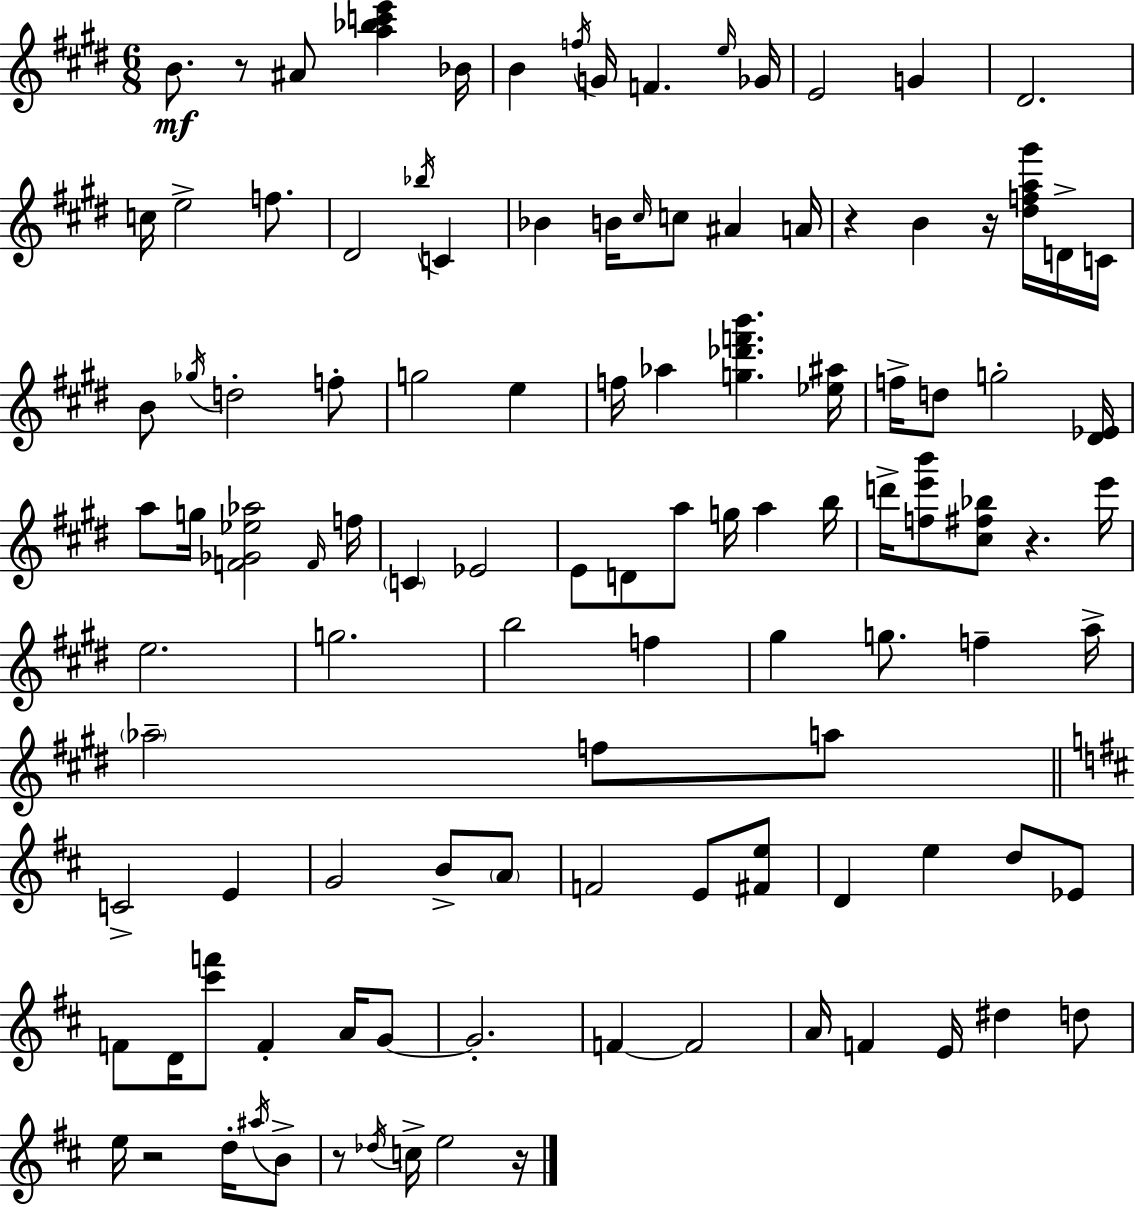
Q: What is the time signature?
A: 6/8